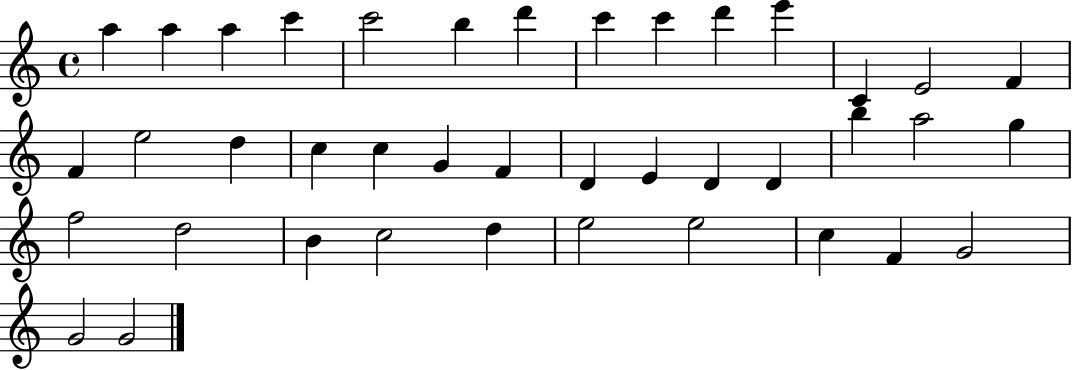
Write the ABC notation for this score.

X:1
T:
M:C
L:1/8
K:C
a2 a2 a2 c'2 | c'4 b2 d'2 | c'2 c'2 d'2 e'2 | C2 E4 F2 |
F2 e4 d2 | c2 c2 G2 F2 | D2 E2 D2 D2 | b2 a4 g2 |
f4 d4 | B2 c4 d2 | e4 e4 | c2 F2 G4 |
G4 G4 |]